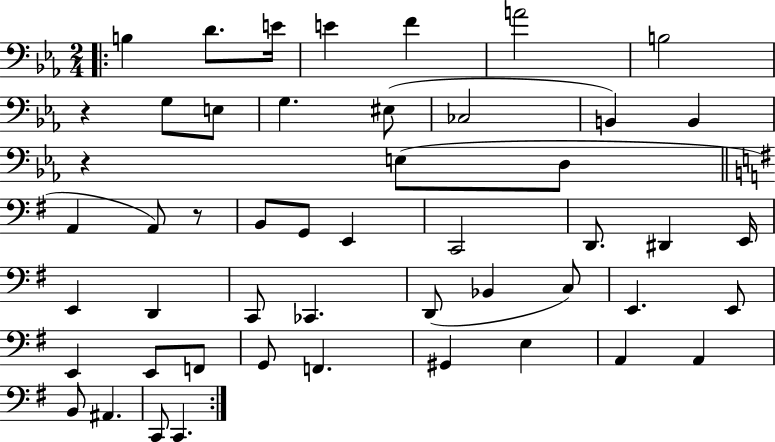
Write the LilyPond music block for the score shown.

{
  \clef bass
  \numericTimeSignature
  \time 2/4
  \key ees \major
  \repeat volta 2 { \bar ".|:" b4 d'8. e'16 | e'4 f'4 | a'2 | b2 | \break r4 g8 e8 | g4. eis8( | ces2 | b,4) b,4 | \break r4 e8( d8 | \bar "||" \break \key e \minor a,4 a,8) r8 | b,8 g,8 e,4 | c,2 | d,8. dis,4 e,16 | \break e,4 d,4 | c,8 ces,4. | d,8( bes,4 c8) | e,4. e,8 | \break e,4 e,8 f,8 | g,8 f,4. | gis,4 e4 | a,4 a,4 | \break b,8 ais,4. | c,8 c,4. | }
}